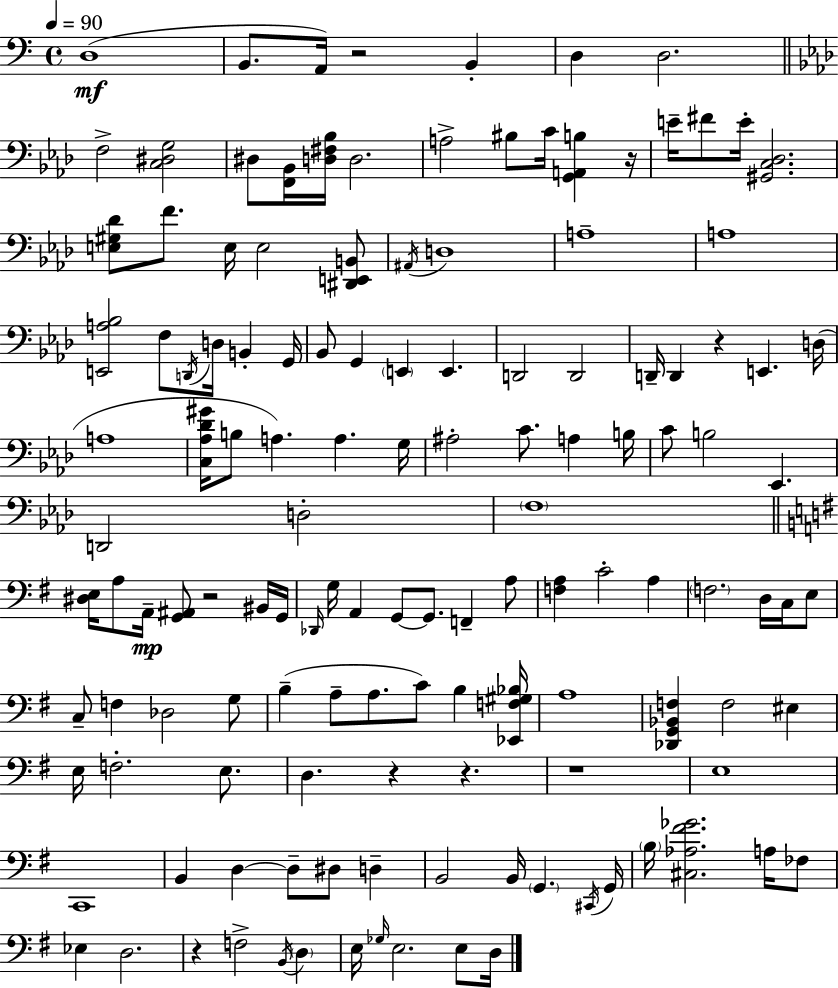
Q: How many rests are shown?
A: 8